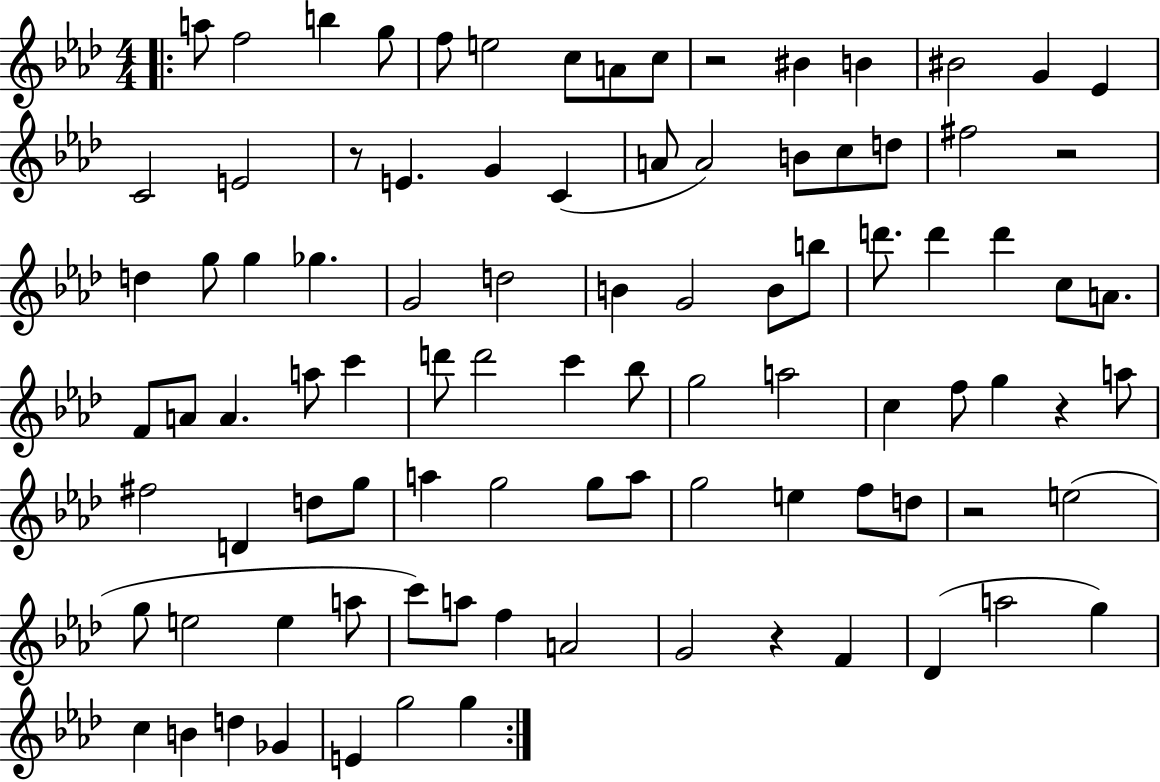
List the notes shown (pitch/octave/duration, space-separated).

A5/e F5/h B5/q G5/e F5/e E5/h C5/e A4/e C5/e R/h B#4/q B4/q B#4/h G4/q Eb4/q C4/h E4/h R/e E4/q. G4/q C4/q A4/e A4/h B4/e C5/e D5/e F#5/h R/h D5/q G5/e G5/q Gb5/q. G4/h D5/h B4/q G4/h B4/e B5/e D6/e. D6/q D6/q C5/e A4/e. F4/e A4/e A4/q. A5/e C6/q D6/e D6/h C6/q Bb5/e G5/h A5/h C5/q F5/e G5/q R/q A5/e F#5/h D4/q D5/e G5/e A5/q G5/h G5/e A5/e G5/h E5/q F5/e D5/e R/h E5/h G5/e E5/h E5/q A5/e C6/e A5/e F5/q A4/h G4/h R/q F4/q Db4/q A5/h G5/q C5/q B4/q D5/q Gb4/q E4/q G5/h G5/q